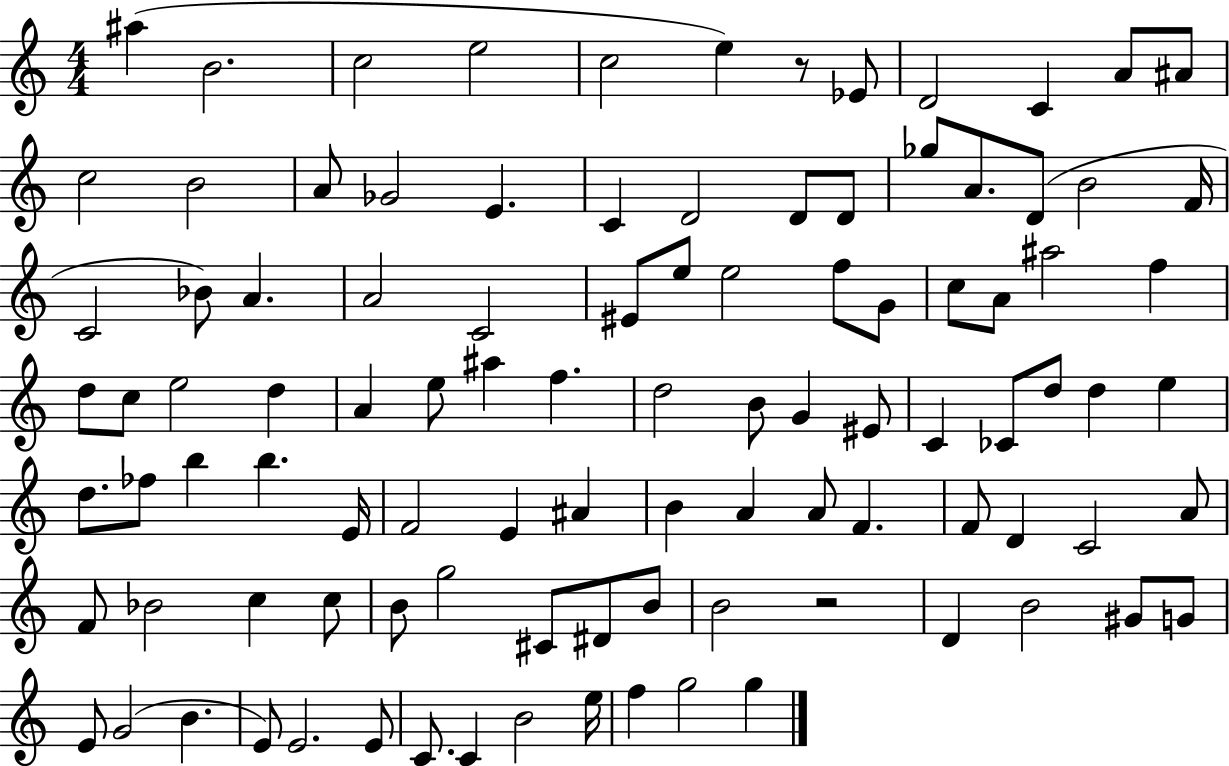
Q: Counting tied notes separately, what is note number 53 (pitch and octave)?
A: Cb4